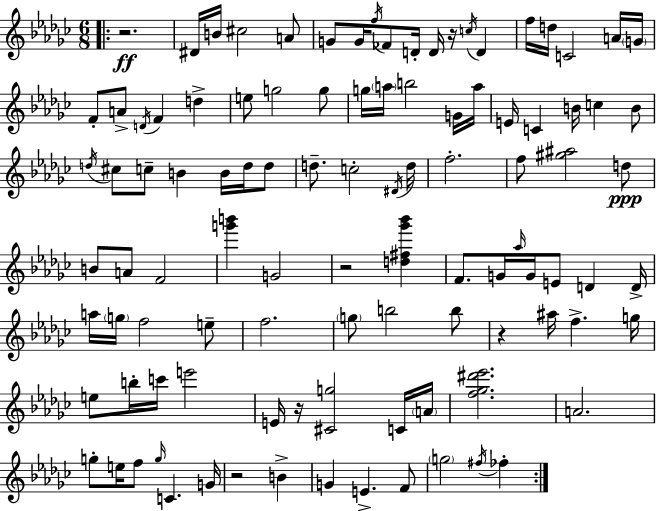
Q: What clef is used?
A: treble